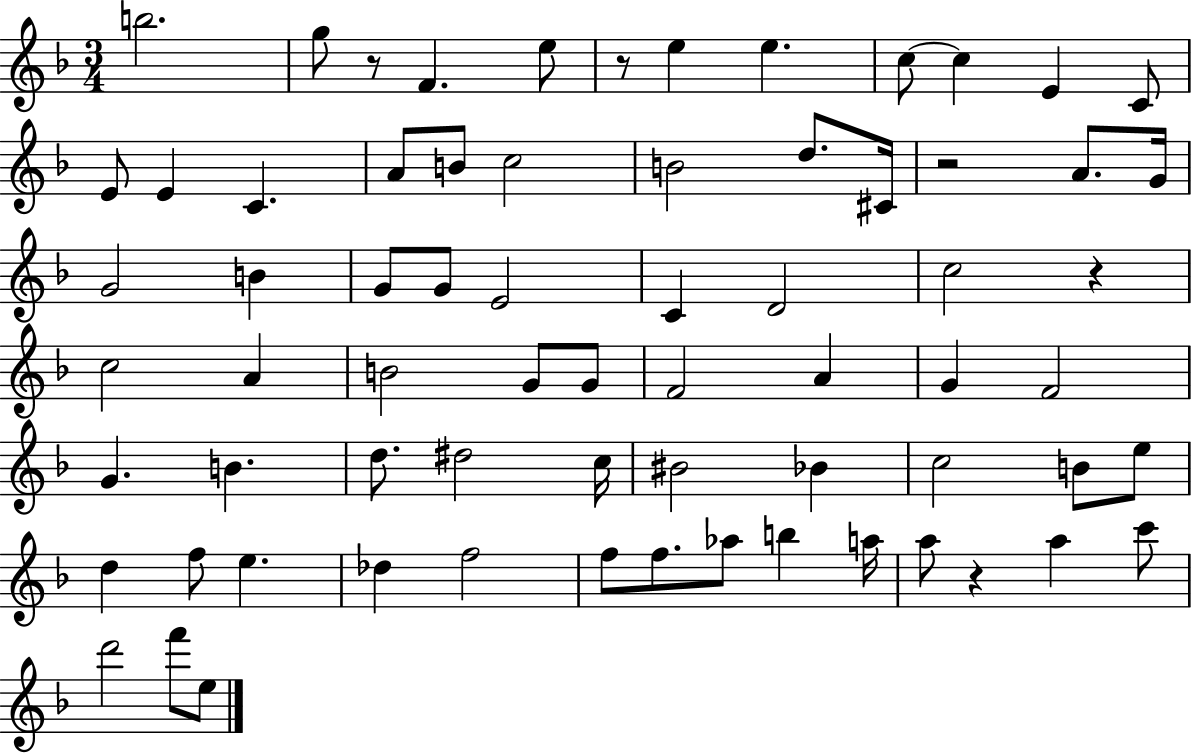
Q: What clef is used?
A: treble